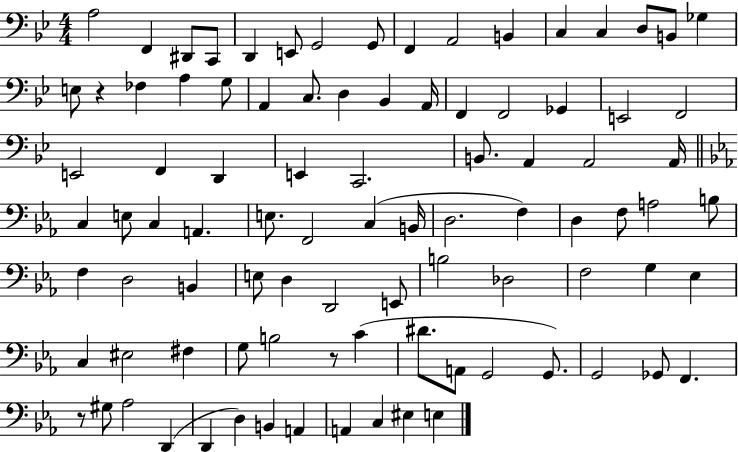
{
  \clef bass
  \numericTimeSignature
  \time 4/4
  \key bes \major
  a2 f,4 dis,8 c,8 | d,4 e,8 g,2 g,8 | f,4 a,2 b,4 | c4 c4 d8 b,8 ges4 | \break e8 r4 fes4 a4 g8 | a,4 c8. d4 bes,4 a,16 | f,4 f,2 ges,4 | e,2 f,2 | \break e,2 f,4 d,4 | e,4 c,2. | b,8. a,4 a,2 a,16 | \bar "||" \break \key ees \major c4 e8 c4 a,4. | e8. f,2 c4( b,16 | d2. f4) | d4 f8 a2 b8 | \break f4 d2 b,4 | e8 d4 d,2 e,8 | b2 des2 | f2 g4 ees4 | \break c4 eis2 fis4 | g8 b2 r8 c'4( | dis'8. a,8 g,2 g,8.) | g,2 ges,8 f,4. | \break r8 gis8 aes2 d,4( | d,4 d4) b,4 a,4 | a,4 c4 eis4 e4 | \bar "|."
}